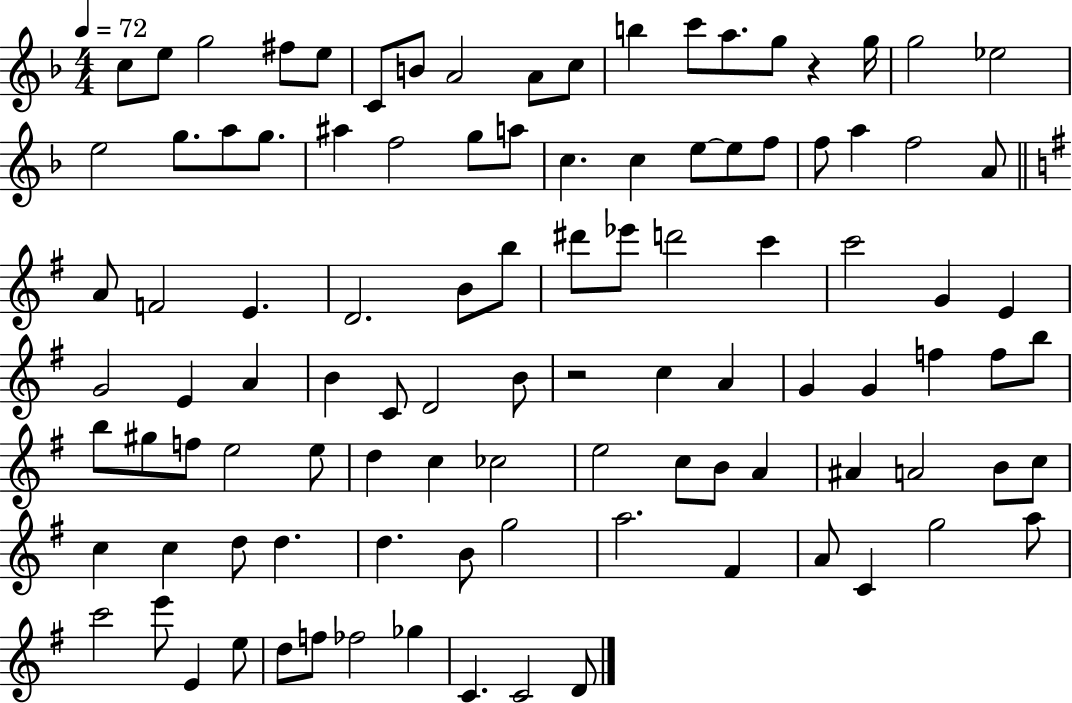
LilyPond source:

{
  \clef treble
  \numericTimeSignature
  \time 4/4
  \key f \major
  \tempo 4 = 72
  c''8 e''8 g''2 fis''8 e''8 | c'8 b'8 a'2 a'8 c''8 | b''4 c'''8 a''8. g''8 r4 g''16 | g''2 ees''2 | \break e''2 g''8. a''8 g''8. | ais''4 f''2 g''8 a''8 | c''4. c''4 e''8~ e''8 f''8 | f''8 a''4 f''2 a'8 | \break \bar "||" \break \key g \major a'8 f'2 e'4. | d'2. b'8 b''8 | dis'''8 ees'''8 d'''2 c'''4 | c'''2 g'4 e'4 | \break g'2 e'4 a'4 | b'4 c'8 d'2 b'8 | r2 c''4 a'4 | g'4 g'4 f''4 f''8 b''8 | \break b''8 gis''8 f''8 e''2 e''8 | d''4 c''4 ces''2 | e''2 c''8 b'8 a'4 | ais'4 a'2 b'8 c''8 | \break c''4 c''4 d''8 d''4. | d''4. b'8 g''2 | a''2. fis'4 | a'8 c'4 g''2 a''8 | \break c'''2 e'''8 e'4 e''8 | d''8 f''8 fes''2 ges''4 | c'4. c'2 d'8 | \bar "|."
}